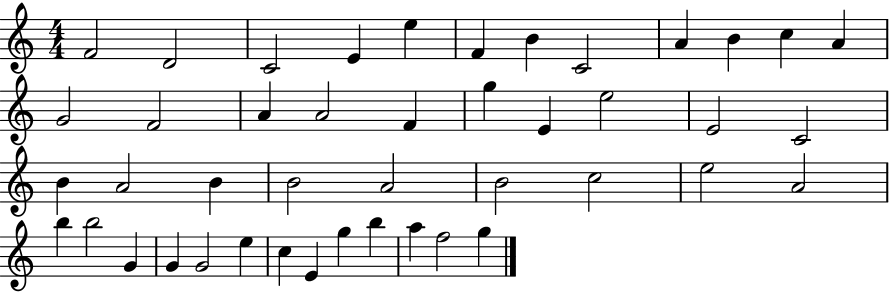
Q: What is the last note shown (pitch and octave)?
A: G5